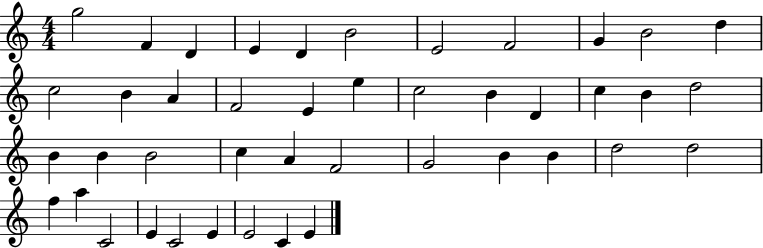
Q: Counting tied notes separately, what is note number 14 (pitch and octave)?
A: A4